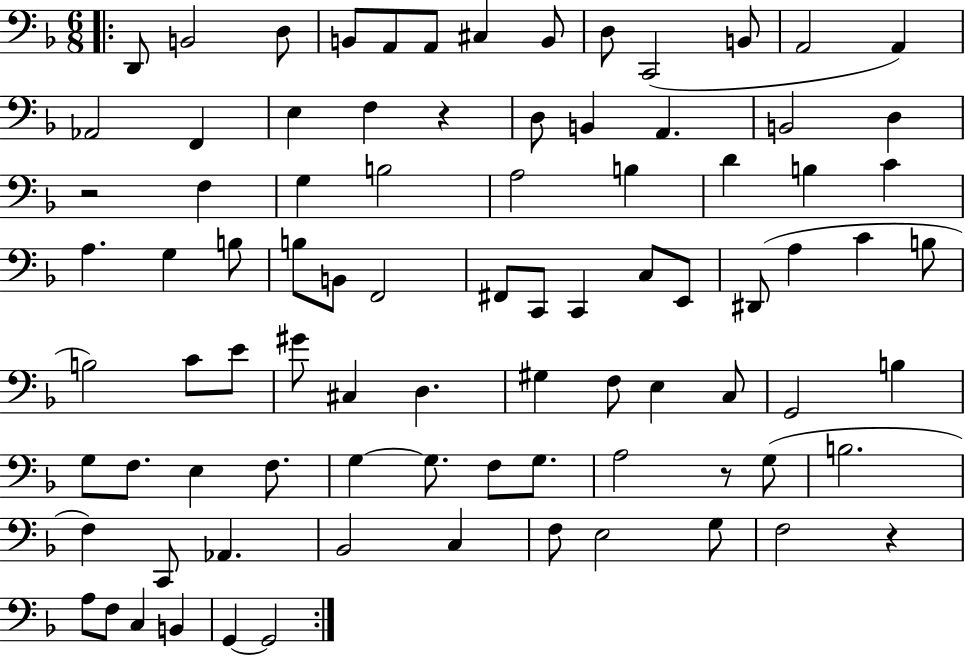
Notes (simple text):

D2/e B2/h D3/e B2/e A2/e A2/e C#3/q B2/e D3/e C2/h B2/e A2/h A2/q Ab2/h F2/q E3/q F3/q R/q D3/e B2/q A2/q. B2/h D3/q R/h F3/q G3/q B3/h A3/h B3/q D4/q B3/q C4/q A3/q. G3/q B3/e B3/e B2/e F2/h F#2/e C2/e C2/q C3/e E2/e D#2/e A3/q C4/q B3/e B3/h C4/e E4/e G#4/e C#3/q D3/q. G#3/q F3/e E3/q C3/e G2/h B3/q G3/e F3/e. E3/q F3/e. G3/q G3/e. F3/e G3/e. A3/h R/e G3/e B3/h. F3/q C2/e Ab2/q. Bb2/h C3/q F3/e E3/h G3/e F3/h R/q A3/e F3/e C3/q B2/q G2/q G2/h